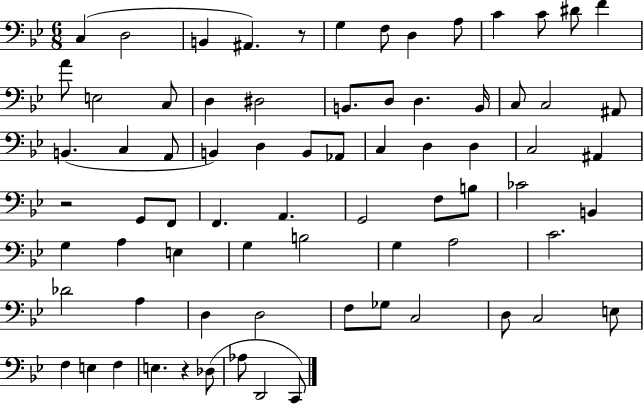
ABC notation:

X:1
T:
M:6/8
L:1/8
K:Bb clef=bass
(C,2 D,4 | =B,,2 ^A,,3) z | G,2 F, D,2 A, | C2 C ^D F2 |
A =E,4 C, | D,2 ^D,4 | =B,,3/2 D, D,3 =B,,/2 | C, C,4 ^A,, |
(=B,,3 C,2 A,, | =B,,2) D,2 =B,, _A,, | C,2 D,2 D,2 | C,4 ^A,,2 |
z4 G,, F,, | F,,3 A,,3 | G,,4 F, =B, | _C4 =B,,2 |
G,2 A,2 =E,2 | G,2 =B,4 | G,2 A,4 | C6 |
_D4 A,2 | D,2 D,4 | F, _G, C,4 | D, C,4 =E, |
F,2 =E,2 F,2 | =E,3 z2 (_D, | _A, D,,4 C,,) |]